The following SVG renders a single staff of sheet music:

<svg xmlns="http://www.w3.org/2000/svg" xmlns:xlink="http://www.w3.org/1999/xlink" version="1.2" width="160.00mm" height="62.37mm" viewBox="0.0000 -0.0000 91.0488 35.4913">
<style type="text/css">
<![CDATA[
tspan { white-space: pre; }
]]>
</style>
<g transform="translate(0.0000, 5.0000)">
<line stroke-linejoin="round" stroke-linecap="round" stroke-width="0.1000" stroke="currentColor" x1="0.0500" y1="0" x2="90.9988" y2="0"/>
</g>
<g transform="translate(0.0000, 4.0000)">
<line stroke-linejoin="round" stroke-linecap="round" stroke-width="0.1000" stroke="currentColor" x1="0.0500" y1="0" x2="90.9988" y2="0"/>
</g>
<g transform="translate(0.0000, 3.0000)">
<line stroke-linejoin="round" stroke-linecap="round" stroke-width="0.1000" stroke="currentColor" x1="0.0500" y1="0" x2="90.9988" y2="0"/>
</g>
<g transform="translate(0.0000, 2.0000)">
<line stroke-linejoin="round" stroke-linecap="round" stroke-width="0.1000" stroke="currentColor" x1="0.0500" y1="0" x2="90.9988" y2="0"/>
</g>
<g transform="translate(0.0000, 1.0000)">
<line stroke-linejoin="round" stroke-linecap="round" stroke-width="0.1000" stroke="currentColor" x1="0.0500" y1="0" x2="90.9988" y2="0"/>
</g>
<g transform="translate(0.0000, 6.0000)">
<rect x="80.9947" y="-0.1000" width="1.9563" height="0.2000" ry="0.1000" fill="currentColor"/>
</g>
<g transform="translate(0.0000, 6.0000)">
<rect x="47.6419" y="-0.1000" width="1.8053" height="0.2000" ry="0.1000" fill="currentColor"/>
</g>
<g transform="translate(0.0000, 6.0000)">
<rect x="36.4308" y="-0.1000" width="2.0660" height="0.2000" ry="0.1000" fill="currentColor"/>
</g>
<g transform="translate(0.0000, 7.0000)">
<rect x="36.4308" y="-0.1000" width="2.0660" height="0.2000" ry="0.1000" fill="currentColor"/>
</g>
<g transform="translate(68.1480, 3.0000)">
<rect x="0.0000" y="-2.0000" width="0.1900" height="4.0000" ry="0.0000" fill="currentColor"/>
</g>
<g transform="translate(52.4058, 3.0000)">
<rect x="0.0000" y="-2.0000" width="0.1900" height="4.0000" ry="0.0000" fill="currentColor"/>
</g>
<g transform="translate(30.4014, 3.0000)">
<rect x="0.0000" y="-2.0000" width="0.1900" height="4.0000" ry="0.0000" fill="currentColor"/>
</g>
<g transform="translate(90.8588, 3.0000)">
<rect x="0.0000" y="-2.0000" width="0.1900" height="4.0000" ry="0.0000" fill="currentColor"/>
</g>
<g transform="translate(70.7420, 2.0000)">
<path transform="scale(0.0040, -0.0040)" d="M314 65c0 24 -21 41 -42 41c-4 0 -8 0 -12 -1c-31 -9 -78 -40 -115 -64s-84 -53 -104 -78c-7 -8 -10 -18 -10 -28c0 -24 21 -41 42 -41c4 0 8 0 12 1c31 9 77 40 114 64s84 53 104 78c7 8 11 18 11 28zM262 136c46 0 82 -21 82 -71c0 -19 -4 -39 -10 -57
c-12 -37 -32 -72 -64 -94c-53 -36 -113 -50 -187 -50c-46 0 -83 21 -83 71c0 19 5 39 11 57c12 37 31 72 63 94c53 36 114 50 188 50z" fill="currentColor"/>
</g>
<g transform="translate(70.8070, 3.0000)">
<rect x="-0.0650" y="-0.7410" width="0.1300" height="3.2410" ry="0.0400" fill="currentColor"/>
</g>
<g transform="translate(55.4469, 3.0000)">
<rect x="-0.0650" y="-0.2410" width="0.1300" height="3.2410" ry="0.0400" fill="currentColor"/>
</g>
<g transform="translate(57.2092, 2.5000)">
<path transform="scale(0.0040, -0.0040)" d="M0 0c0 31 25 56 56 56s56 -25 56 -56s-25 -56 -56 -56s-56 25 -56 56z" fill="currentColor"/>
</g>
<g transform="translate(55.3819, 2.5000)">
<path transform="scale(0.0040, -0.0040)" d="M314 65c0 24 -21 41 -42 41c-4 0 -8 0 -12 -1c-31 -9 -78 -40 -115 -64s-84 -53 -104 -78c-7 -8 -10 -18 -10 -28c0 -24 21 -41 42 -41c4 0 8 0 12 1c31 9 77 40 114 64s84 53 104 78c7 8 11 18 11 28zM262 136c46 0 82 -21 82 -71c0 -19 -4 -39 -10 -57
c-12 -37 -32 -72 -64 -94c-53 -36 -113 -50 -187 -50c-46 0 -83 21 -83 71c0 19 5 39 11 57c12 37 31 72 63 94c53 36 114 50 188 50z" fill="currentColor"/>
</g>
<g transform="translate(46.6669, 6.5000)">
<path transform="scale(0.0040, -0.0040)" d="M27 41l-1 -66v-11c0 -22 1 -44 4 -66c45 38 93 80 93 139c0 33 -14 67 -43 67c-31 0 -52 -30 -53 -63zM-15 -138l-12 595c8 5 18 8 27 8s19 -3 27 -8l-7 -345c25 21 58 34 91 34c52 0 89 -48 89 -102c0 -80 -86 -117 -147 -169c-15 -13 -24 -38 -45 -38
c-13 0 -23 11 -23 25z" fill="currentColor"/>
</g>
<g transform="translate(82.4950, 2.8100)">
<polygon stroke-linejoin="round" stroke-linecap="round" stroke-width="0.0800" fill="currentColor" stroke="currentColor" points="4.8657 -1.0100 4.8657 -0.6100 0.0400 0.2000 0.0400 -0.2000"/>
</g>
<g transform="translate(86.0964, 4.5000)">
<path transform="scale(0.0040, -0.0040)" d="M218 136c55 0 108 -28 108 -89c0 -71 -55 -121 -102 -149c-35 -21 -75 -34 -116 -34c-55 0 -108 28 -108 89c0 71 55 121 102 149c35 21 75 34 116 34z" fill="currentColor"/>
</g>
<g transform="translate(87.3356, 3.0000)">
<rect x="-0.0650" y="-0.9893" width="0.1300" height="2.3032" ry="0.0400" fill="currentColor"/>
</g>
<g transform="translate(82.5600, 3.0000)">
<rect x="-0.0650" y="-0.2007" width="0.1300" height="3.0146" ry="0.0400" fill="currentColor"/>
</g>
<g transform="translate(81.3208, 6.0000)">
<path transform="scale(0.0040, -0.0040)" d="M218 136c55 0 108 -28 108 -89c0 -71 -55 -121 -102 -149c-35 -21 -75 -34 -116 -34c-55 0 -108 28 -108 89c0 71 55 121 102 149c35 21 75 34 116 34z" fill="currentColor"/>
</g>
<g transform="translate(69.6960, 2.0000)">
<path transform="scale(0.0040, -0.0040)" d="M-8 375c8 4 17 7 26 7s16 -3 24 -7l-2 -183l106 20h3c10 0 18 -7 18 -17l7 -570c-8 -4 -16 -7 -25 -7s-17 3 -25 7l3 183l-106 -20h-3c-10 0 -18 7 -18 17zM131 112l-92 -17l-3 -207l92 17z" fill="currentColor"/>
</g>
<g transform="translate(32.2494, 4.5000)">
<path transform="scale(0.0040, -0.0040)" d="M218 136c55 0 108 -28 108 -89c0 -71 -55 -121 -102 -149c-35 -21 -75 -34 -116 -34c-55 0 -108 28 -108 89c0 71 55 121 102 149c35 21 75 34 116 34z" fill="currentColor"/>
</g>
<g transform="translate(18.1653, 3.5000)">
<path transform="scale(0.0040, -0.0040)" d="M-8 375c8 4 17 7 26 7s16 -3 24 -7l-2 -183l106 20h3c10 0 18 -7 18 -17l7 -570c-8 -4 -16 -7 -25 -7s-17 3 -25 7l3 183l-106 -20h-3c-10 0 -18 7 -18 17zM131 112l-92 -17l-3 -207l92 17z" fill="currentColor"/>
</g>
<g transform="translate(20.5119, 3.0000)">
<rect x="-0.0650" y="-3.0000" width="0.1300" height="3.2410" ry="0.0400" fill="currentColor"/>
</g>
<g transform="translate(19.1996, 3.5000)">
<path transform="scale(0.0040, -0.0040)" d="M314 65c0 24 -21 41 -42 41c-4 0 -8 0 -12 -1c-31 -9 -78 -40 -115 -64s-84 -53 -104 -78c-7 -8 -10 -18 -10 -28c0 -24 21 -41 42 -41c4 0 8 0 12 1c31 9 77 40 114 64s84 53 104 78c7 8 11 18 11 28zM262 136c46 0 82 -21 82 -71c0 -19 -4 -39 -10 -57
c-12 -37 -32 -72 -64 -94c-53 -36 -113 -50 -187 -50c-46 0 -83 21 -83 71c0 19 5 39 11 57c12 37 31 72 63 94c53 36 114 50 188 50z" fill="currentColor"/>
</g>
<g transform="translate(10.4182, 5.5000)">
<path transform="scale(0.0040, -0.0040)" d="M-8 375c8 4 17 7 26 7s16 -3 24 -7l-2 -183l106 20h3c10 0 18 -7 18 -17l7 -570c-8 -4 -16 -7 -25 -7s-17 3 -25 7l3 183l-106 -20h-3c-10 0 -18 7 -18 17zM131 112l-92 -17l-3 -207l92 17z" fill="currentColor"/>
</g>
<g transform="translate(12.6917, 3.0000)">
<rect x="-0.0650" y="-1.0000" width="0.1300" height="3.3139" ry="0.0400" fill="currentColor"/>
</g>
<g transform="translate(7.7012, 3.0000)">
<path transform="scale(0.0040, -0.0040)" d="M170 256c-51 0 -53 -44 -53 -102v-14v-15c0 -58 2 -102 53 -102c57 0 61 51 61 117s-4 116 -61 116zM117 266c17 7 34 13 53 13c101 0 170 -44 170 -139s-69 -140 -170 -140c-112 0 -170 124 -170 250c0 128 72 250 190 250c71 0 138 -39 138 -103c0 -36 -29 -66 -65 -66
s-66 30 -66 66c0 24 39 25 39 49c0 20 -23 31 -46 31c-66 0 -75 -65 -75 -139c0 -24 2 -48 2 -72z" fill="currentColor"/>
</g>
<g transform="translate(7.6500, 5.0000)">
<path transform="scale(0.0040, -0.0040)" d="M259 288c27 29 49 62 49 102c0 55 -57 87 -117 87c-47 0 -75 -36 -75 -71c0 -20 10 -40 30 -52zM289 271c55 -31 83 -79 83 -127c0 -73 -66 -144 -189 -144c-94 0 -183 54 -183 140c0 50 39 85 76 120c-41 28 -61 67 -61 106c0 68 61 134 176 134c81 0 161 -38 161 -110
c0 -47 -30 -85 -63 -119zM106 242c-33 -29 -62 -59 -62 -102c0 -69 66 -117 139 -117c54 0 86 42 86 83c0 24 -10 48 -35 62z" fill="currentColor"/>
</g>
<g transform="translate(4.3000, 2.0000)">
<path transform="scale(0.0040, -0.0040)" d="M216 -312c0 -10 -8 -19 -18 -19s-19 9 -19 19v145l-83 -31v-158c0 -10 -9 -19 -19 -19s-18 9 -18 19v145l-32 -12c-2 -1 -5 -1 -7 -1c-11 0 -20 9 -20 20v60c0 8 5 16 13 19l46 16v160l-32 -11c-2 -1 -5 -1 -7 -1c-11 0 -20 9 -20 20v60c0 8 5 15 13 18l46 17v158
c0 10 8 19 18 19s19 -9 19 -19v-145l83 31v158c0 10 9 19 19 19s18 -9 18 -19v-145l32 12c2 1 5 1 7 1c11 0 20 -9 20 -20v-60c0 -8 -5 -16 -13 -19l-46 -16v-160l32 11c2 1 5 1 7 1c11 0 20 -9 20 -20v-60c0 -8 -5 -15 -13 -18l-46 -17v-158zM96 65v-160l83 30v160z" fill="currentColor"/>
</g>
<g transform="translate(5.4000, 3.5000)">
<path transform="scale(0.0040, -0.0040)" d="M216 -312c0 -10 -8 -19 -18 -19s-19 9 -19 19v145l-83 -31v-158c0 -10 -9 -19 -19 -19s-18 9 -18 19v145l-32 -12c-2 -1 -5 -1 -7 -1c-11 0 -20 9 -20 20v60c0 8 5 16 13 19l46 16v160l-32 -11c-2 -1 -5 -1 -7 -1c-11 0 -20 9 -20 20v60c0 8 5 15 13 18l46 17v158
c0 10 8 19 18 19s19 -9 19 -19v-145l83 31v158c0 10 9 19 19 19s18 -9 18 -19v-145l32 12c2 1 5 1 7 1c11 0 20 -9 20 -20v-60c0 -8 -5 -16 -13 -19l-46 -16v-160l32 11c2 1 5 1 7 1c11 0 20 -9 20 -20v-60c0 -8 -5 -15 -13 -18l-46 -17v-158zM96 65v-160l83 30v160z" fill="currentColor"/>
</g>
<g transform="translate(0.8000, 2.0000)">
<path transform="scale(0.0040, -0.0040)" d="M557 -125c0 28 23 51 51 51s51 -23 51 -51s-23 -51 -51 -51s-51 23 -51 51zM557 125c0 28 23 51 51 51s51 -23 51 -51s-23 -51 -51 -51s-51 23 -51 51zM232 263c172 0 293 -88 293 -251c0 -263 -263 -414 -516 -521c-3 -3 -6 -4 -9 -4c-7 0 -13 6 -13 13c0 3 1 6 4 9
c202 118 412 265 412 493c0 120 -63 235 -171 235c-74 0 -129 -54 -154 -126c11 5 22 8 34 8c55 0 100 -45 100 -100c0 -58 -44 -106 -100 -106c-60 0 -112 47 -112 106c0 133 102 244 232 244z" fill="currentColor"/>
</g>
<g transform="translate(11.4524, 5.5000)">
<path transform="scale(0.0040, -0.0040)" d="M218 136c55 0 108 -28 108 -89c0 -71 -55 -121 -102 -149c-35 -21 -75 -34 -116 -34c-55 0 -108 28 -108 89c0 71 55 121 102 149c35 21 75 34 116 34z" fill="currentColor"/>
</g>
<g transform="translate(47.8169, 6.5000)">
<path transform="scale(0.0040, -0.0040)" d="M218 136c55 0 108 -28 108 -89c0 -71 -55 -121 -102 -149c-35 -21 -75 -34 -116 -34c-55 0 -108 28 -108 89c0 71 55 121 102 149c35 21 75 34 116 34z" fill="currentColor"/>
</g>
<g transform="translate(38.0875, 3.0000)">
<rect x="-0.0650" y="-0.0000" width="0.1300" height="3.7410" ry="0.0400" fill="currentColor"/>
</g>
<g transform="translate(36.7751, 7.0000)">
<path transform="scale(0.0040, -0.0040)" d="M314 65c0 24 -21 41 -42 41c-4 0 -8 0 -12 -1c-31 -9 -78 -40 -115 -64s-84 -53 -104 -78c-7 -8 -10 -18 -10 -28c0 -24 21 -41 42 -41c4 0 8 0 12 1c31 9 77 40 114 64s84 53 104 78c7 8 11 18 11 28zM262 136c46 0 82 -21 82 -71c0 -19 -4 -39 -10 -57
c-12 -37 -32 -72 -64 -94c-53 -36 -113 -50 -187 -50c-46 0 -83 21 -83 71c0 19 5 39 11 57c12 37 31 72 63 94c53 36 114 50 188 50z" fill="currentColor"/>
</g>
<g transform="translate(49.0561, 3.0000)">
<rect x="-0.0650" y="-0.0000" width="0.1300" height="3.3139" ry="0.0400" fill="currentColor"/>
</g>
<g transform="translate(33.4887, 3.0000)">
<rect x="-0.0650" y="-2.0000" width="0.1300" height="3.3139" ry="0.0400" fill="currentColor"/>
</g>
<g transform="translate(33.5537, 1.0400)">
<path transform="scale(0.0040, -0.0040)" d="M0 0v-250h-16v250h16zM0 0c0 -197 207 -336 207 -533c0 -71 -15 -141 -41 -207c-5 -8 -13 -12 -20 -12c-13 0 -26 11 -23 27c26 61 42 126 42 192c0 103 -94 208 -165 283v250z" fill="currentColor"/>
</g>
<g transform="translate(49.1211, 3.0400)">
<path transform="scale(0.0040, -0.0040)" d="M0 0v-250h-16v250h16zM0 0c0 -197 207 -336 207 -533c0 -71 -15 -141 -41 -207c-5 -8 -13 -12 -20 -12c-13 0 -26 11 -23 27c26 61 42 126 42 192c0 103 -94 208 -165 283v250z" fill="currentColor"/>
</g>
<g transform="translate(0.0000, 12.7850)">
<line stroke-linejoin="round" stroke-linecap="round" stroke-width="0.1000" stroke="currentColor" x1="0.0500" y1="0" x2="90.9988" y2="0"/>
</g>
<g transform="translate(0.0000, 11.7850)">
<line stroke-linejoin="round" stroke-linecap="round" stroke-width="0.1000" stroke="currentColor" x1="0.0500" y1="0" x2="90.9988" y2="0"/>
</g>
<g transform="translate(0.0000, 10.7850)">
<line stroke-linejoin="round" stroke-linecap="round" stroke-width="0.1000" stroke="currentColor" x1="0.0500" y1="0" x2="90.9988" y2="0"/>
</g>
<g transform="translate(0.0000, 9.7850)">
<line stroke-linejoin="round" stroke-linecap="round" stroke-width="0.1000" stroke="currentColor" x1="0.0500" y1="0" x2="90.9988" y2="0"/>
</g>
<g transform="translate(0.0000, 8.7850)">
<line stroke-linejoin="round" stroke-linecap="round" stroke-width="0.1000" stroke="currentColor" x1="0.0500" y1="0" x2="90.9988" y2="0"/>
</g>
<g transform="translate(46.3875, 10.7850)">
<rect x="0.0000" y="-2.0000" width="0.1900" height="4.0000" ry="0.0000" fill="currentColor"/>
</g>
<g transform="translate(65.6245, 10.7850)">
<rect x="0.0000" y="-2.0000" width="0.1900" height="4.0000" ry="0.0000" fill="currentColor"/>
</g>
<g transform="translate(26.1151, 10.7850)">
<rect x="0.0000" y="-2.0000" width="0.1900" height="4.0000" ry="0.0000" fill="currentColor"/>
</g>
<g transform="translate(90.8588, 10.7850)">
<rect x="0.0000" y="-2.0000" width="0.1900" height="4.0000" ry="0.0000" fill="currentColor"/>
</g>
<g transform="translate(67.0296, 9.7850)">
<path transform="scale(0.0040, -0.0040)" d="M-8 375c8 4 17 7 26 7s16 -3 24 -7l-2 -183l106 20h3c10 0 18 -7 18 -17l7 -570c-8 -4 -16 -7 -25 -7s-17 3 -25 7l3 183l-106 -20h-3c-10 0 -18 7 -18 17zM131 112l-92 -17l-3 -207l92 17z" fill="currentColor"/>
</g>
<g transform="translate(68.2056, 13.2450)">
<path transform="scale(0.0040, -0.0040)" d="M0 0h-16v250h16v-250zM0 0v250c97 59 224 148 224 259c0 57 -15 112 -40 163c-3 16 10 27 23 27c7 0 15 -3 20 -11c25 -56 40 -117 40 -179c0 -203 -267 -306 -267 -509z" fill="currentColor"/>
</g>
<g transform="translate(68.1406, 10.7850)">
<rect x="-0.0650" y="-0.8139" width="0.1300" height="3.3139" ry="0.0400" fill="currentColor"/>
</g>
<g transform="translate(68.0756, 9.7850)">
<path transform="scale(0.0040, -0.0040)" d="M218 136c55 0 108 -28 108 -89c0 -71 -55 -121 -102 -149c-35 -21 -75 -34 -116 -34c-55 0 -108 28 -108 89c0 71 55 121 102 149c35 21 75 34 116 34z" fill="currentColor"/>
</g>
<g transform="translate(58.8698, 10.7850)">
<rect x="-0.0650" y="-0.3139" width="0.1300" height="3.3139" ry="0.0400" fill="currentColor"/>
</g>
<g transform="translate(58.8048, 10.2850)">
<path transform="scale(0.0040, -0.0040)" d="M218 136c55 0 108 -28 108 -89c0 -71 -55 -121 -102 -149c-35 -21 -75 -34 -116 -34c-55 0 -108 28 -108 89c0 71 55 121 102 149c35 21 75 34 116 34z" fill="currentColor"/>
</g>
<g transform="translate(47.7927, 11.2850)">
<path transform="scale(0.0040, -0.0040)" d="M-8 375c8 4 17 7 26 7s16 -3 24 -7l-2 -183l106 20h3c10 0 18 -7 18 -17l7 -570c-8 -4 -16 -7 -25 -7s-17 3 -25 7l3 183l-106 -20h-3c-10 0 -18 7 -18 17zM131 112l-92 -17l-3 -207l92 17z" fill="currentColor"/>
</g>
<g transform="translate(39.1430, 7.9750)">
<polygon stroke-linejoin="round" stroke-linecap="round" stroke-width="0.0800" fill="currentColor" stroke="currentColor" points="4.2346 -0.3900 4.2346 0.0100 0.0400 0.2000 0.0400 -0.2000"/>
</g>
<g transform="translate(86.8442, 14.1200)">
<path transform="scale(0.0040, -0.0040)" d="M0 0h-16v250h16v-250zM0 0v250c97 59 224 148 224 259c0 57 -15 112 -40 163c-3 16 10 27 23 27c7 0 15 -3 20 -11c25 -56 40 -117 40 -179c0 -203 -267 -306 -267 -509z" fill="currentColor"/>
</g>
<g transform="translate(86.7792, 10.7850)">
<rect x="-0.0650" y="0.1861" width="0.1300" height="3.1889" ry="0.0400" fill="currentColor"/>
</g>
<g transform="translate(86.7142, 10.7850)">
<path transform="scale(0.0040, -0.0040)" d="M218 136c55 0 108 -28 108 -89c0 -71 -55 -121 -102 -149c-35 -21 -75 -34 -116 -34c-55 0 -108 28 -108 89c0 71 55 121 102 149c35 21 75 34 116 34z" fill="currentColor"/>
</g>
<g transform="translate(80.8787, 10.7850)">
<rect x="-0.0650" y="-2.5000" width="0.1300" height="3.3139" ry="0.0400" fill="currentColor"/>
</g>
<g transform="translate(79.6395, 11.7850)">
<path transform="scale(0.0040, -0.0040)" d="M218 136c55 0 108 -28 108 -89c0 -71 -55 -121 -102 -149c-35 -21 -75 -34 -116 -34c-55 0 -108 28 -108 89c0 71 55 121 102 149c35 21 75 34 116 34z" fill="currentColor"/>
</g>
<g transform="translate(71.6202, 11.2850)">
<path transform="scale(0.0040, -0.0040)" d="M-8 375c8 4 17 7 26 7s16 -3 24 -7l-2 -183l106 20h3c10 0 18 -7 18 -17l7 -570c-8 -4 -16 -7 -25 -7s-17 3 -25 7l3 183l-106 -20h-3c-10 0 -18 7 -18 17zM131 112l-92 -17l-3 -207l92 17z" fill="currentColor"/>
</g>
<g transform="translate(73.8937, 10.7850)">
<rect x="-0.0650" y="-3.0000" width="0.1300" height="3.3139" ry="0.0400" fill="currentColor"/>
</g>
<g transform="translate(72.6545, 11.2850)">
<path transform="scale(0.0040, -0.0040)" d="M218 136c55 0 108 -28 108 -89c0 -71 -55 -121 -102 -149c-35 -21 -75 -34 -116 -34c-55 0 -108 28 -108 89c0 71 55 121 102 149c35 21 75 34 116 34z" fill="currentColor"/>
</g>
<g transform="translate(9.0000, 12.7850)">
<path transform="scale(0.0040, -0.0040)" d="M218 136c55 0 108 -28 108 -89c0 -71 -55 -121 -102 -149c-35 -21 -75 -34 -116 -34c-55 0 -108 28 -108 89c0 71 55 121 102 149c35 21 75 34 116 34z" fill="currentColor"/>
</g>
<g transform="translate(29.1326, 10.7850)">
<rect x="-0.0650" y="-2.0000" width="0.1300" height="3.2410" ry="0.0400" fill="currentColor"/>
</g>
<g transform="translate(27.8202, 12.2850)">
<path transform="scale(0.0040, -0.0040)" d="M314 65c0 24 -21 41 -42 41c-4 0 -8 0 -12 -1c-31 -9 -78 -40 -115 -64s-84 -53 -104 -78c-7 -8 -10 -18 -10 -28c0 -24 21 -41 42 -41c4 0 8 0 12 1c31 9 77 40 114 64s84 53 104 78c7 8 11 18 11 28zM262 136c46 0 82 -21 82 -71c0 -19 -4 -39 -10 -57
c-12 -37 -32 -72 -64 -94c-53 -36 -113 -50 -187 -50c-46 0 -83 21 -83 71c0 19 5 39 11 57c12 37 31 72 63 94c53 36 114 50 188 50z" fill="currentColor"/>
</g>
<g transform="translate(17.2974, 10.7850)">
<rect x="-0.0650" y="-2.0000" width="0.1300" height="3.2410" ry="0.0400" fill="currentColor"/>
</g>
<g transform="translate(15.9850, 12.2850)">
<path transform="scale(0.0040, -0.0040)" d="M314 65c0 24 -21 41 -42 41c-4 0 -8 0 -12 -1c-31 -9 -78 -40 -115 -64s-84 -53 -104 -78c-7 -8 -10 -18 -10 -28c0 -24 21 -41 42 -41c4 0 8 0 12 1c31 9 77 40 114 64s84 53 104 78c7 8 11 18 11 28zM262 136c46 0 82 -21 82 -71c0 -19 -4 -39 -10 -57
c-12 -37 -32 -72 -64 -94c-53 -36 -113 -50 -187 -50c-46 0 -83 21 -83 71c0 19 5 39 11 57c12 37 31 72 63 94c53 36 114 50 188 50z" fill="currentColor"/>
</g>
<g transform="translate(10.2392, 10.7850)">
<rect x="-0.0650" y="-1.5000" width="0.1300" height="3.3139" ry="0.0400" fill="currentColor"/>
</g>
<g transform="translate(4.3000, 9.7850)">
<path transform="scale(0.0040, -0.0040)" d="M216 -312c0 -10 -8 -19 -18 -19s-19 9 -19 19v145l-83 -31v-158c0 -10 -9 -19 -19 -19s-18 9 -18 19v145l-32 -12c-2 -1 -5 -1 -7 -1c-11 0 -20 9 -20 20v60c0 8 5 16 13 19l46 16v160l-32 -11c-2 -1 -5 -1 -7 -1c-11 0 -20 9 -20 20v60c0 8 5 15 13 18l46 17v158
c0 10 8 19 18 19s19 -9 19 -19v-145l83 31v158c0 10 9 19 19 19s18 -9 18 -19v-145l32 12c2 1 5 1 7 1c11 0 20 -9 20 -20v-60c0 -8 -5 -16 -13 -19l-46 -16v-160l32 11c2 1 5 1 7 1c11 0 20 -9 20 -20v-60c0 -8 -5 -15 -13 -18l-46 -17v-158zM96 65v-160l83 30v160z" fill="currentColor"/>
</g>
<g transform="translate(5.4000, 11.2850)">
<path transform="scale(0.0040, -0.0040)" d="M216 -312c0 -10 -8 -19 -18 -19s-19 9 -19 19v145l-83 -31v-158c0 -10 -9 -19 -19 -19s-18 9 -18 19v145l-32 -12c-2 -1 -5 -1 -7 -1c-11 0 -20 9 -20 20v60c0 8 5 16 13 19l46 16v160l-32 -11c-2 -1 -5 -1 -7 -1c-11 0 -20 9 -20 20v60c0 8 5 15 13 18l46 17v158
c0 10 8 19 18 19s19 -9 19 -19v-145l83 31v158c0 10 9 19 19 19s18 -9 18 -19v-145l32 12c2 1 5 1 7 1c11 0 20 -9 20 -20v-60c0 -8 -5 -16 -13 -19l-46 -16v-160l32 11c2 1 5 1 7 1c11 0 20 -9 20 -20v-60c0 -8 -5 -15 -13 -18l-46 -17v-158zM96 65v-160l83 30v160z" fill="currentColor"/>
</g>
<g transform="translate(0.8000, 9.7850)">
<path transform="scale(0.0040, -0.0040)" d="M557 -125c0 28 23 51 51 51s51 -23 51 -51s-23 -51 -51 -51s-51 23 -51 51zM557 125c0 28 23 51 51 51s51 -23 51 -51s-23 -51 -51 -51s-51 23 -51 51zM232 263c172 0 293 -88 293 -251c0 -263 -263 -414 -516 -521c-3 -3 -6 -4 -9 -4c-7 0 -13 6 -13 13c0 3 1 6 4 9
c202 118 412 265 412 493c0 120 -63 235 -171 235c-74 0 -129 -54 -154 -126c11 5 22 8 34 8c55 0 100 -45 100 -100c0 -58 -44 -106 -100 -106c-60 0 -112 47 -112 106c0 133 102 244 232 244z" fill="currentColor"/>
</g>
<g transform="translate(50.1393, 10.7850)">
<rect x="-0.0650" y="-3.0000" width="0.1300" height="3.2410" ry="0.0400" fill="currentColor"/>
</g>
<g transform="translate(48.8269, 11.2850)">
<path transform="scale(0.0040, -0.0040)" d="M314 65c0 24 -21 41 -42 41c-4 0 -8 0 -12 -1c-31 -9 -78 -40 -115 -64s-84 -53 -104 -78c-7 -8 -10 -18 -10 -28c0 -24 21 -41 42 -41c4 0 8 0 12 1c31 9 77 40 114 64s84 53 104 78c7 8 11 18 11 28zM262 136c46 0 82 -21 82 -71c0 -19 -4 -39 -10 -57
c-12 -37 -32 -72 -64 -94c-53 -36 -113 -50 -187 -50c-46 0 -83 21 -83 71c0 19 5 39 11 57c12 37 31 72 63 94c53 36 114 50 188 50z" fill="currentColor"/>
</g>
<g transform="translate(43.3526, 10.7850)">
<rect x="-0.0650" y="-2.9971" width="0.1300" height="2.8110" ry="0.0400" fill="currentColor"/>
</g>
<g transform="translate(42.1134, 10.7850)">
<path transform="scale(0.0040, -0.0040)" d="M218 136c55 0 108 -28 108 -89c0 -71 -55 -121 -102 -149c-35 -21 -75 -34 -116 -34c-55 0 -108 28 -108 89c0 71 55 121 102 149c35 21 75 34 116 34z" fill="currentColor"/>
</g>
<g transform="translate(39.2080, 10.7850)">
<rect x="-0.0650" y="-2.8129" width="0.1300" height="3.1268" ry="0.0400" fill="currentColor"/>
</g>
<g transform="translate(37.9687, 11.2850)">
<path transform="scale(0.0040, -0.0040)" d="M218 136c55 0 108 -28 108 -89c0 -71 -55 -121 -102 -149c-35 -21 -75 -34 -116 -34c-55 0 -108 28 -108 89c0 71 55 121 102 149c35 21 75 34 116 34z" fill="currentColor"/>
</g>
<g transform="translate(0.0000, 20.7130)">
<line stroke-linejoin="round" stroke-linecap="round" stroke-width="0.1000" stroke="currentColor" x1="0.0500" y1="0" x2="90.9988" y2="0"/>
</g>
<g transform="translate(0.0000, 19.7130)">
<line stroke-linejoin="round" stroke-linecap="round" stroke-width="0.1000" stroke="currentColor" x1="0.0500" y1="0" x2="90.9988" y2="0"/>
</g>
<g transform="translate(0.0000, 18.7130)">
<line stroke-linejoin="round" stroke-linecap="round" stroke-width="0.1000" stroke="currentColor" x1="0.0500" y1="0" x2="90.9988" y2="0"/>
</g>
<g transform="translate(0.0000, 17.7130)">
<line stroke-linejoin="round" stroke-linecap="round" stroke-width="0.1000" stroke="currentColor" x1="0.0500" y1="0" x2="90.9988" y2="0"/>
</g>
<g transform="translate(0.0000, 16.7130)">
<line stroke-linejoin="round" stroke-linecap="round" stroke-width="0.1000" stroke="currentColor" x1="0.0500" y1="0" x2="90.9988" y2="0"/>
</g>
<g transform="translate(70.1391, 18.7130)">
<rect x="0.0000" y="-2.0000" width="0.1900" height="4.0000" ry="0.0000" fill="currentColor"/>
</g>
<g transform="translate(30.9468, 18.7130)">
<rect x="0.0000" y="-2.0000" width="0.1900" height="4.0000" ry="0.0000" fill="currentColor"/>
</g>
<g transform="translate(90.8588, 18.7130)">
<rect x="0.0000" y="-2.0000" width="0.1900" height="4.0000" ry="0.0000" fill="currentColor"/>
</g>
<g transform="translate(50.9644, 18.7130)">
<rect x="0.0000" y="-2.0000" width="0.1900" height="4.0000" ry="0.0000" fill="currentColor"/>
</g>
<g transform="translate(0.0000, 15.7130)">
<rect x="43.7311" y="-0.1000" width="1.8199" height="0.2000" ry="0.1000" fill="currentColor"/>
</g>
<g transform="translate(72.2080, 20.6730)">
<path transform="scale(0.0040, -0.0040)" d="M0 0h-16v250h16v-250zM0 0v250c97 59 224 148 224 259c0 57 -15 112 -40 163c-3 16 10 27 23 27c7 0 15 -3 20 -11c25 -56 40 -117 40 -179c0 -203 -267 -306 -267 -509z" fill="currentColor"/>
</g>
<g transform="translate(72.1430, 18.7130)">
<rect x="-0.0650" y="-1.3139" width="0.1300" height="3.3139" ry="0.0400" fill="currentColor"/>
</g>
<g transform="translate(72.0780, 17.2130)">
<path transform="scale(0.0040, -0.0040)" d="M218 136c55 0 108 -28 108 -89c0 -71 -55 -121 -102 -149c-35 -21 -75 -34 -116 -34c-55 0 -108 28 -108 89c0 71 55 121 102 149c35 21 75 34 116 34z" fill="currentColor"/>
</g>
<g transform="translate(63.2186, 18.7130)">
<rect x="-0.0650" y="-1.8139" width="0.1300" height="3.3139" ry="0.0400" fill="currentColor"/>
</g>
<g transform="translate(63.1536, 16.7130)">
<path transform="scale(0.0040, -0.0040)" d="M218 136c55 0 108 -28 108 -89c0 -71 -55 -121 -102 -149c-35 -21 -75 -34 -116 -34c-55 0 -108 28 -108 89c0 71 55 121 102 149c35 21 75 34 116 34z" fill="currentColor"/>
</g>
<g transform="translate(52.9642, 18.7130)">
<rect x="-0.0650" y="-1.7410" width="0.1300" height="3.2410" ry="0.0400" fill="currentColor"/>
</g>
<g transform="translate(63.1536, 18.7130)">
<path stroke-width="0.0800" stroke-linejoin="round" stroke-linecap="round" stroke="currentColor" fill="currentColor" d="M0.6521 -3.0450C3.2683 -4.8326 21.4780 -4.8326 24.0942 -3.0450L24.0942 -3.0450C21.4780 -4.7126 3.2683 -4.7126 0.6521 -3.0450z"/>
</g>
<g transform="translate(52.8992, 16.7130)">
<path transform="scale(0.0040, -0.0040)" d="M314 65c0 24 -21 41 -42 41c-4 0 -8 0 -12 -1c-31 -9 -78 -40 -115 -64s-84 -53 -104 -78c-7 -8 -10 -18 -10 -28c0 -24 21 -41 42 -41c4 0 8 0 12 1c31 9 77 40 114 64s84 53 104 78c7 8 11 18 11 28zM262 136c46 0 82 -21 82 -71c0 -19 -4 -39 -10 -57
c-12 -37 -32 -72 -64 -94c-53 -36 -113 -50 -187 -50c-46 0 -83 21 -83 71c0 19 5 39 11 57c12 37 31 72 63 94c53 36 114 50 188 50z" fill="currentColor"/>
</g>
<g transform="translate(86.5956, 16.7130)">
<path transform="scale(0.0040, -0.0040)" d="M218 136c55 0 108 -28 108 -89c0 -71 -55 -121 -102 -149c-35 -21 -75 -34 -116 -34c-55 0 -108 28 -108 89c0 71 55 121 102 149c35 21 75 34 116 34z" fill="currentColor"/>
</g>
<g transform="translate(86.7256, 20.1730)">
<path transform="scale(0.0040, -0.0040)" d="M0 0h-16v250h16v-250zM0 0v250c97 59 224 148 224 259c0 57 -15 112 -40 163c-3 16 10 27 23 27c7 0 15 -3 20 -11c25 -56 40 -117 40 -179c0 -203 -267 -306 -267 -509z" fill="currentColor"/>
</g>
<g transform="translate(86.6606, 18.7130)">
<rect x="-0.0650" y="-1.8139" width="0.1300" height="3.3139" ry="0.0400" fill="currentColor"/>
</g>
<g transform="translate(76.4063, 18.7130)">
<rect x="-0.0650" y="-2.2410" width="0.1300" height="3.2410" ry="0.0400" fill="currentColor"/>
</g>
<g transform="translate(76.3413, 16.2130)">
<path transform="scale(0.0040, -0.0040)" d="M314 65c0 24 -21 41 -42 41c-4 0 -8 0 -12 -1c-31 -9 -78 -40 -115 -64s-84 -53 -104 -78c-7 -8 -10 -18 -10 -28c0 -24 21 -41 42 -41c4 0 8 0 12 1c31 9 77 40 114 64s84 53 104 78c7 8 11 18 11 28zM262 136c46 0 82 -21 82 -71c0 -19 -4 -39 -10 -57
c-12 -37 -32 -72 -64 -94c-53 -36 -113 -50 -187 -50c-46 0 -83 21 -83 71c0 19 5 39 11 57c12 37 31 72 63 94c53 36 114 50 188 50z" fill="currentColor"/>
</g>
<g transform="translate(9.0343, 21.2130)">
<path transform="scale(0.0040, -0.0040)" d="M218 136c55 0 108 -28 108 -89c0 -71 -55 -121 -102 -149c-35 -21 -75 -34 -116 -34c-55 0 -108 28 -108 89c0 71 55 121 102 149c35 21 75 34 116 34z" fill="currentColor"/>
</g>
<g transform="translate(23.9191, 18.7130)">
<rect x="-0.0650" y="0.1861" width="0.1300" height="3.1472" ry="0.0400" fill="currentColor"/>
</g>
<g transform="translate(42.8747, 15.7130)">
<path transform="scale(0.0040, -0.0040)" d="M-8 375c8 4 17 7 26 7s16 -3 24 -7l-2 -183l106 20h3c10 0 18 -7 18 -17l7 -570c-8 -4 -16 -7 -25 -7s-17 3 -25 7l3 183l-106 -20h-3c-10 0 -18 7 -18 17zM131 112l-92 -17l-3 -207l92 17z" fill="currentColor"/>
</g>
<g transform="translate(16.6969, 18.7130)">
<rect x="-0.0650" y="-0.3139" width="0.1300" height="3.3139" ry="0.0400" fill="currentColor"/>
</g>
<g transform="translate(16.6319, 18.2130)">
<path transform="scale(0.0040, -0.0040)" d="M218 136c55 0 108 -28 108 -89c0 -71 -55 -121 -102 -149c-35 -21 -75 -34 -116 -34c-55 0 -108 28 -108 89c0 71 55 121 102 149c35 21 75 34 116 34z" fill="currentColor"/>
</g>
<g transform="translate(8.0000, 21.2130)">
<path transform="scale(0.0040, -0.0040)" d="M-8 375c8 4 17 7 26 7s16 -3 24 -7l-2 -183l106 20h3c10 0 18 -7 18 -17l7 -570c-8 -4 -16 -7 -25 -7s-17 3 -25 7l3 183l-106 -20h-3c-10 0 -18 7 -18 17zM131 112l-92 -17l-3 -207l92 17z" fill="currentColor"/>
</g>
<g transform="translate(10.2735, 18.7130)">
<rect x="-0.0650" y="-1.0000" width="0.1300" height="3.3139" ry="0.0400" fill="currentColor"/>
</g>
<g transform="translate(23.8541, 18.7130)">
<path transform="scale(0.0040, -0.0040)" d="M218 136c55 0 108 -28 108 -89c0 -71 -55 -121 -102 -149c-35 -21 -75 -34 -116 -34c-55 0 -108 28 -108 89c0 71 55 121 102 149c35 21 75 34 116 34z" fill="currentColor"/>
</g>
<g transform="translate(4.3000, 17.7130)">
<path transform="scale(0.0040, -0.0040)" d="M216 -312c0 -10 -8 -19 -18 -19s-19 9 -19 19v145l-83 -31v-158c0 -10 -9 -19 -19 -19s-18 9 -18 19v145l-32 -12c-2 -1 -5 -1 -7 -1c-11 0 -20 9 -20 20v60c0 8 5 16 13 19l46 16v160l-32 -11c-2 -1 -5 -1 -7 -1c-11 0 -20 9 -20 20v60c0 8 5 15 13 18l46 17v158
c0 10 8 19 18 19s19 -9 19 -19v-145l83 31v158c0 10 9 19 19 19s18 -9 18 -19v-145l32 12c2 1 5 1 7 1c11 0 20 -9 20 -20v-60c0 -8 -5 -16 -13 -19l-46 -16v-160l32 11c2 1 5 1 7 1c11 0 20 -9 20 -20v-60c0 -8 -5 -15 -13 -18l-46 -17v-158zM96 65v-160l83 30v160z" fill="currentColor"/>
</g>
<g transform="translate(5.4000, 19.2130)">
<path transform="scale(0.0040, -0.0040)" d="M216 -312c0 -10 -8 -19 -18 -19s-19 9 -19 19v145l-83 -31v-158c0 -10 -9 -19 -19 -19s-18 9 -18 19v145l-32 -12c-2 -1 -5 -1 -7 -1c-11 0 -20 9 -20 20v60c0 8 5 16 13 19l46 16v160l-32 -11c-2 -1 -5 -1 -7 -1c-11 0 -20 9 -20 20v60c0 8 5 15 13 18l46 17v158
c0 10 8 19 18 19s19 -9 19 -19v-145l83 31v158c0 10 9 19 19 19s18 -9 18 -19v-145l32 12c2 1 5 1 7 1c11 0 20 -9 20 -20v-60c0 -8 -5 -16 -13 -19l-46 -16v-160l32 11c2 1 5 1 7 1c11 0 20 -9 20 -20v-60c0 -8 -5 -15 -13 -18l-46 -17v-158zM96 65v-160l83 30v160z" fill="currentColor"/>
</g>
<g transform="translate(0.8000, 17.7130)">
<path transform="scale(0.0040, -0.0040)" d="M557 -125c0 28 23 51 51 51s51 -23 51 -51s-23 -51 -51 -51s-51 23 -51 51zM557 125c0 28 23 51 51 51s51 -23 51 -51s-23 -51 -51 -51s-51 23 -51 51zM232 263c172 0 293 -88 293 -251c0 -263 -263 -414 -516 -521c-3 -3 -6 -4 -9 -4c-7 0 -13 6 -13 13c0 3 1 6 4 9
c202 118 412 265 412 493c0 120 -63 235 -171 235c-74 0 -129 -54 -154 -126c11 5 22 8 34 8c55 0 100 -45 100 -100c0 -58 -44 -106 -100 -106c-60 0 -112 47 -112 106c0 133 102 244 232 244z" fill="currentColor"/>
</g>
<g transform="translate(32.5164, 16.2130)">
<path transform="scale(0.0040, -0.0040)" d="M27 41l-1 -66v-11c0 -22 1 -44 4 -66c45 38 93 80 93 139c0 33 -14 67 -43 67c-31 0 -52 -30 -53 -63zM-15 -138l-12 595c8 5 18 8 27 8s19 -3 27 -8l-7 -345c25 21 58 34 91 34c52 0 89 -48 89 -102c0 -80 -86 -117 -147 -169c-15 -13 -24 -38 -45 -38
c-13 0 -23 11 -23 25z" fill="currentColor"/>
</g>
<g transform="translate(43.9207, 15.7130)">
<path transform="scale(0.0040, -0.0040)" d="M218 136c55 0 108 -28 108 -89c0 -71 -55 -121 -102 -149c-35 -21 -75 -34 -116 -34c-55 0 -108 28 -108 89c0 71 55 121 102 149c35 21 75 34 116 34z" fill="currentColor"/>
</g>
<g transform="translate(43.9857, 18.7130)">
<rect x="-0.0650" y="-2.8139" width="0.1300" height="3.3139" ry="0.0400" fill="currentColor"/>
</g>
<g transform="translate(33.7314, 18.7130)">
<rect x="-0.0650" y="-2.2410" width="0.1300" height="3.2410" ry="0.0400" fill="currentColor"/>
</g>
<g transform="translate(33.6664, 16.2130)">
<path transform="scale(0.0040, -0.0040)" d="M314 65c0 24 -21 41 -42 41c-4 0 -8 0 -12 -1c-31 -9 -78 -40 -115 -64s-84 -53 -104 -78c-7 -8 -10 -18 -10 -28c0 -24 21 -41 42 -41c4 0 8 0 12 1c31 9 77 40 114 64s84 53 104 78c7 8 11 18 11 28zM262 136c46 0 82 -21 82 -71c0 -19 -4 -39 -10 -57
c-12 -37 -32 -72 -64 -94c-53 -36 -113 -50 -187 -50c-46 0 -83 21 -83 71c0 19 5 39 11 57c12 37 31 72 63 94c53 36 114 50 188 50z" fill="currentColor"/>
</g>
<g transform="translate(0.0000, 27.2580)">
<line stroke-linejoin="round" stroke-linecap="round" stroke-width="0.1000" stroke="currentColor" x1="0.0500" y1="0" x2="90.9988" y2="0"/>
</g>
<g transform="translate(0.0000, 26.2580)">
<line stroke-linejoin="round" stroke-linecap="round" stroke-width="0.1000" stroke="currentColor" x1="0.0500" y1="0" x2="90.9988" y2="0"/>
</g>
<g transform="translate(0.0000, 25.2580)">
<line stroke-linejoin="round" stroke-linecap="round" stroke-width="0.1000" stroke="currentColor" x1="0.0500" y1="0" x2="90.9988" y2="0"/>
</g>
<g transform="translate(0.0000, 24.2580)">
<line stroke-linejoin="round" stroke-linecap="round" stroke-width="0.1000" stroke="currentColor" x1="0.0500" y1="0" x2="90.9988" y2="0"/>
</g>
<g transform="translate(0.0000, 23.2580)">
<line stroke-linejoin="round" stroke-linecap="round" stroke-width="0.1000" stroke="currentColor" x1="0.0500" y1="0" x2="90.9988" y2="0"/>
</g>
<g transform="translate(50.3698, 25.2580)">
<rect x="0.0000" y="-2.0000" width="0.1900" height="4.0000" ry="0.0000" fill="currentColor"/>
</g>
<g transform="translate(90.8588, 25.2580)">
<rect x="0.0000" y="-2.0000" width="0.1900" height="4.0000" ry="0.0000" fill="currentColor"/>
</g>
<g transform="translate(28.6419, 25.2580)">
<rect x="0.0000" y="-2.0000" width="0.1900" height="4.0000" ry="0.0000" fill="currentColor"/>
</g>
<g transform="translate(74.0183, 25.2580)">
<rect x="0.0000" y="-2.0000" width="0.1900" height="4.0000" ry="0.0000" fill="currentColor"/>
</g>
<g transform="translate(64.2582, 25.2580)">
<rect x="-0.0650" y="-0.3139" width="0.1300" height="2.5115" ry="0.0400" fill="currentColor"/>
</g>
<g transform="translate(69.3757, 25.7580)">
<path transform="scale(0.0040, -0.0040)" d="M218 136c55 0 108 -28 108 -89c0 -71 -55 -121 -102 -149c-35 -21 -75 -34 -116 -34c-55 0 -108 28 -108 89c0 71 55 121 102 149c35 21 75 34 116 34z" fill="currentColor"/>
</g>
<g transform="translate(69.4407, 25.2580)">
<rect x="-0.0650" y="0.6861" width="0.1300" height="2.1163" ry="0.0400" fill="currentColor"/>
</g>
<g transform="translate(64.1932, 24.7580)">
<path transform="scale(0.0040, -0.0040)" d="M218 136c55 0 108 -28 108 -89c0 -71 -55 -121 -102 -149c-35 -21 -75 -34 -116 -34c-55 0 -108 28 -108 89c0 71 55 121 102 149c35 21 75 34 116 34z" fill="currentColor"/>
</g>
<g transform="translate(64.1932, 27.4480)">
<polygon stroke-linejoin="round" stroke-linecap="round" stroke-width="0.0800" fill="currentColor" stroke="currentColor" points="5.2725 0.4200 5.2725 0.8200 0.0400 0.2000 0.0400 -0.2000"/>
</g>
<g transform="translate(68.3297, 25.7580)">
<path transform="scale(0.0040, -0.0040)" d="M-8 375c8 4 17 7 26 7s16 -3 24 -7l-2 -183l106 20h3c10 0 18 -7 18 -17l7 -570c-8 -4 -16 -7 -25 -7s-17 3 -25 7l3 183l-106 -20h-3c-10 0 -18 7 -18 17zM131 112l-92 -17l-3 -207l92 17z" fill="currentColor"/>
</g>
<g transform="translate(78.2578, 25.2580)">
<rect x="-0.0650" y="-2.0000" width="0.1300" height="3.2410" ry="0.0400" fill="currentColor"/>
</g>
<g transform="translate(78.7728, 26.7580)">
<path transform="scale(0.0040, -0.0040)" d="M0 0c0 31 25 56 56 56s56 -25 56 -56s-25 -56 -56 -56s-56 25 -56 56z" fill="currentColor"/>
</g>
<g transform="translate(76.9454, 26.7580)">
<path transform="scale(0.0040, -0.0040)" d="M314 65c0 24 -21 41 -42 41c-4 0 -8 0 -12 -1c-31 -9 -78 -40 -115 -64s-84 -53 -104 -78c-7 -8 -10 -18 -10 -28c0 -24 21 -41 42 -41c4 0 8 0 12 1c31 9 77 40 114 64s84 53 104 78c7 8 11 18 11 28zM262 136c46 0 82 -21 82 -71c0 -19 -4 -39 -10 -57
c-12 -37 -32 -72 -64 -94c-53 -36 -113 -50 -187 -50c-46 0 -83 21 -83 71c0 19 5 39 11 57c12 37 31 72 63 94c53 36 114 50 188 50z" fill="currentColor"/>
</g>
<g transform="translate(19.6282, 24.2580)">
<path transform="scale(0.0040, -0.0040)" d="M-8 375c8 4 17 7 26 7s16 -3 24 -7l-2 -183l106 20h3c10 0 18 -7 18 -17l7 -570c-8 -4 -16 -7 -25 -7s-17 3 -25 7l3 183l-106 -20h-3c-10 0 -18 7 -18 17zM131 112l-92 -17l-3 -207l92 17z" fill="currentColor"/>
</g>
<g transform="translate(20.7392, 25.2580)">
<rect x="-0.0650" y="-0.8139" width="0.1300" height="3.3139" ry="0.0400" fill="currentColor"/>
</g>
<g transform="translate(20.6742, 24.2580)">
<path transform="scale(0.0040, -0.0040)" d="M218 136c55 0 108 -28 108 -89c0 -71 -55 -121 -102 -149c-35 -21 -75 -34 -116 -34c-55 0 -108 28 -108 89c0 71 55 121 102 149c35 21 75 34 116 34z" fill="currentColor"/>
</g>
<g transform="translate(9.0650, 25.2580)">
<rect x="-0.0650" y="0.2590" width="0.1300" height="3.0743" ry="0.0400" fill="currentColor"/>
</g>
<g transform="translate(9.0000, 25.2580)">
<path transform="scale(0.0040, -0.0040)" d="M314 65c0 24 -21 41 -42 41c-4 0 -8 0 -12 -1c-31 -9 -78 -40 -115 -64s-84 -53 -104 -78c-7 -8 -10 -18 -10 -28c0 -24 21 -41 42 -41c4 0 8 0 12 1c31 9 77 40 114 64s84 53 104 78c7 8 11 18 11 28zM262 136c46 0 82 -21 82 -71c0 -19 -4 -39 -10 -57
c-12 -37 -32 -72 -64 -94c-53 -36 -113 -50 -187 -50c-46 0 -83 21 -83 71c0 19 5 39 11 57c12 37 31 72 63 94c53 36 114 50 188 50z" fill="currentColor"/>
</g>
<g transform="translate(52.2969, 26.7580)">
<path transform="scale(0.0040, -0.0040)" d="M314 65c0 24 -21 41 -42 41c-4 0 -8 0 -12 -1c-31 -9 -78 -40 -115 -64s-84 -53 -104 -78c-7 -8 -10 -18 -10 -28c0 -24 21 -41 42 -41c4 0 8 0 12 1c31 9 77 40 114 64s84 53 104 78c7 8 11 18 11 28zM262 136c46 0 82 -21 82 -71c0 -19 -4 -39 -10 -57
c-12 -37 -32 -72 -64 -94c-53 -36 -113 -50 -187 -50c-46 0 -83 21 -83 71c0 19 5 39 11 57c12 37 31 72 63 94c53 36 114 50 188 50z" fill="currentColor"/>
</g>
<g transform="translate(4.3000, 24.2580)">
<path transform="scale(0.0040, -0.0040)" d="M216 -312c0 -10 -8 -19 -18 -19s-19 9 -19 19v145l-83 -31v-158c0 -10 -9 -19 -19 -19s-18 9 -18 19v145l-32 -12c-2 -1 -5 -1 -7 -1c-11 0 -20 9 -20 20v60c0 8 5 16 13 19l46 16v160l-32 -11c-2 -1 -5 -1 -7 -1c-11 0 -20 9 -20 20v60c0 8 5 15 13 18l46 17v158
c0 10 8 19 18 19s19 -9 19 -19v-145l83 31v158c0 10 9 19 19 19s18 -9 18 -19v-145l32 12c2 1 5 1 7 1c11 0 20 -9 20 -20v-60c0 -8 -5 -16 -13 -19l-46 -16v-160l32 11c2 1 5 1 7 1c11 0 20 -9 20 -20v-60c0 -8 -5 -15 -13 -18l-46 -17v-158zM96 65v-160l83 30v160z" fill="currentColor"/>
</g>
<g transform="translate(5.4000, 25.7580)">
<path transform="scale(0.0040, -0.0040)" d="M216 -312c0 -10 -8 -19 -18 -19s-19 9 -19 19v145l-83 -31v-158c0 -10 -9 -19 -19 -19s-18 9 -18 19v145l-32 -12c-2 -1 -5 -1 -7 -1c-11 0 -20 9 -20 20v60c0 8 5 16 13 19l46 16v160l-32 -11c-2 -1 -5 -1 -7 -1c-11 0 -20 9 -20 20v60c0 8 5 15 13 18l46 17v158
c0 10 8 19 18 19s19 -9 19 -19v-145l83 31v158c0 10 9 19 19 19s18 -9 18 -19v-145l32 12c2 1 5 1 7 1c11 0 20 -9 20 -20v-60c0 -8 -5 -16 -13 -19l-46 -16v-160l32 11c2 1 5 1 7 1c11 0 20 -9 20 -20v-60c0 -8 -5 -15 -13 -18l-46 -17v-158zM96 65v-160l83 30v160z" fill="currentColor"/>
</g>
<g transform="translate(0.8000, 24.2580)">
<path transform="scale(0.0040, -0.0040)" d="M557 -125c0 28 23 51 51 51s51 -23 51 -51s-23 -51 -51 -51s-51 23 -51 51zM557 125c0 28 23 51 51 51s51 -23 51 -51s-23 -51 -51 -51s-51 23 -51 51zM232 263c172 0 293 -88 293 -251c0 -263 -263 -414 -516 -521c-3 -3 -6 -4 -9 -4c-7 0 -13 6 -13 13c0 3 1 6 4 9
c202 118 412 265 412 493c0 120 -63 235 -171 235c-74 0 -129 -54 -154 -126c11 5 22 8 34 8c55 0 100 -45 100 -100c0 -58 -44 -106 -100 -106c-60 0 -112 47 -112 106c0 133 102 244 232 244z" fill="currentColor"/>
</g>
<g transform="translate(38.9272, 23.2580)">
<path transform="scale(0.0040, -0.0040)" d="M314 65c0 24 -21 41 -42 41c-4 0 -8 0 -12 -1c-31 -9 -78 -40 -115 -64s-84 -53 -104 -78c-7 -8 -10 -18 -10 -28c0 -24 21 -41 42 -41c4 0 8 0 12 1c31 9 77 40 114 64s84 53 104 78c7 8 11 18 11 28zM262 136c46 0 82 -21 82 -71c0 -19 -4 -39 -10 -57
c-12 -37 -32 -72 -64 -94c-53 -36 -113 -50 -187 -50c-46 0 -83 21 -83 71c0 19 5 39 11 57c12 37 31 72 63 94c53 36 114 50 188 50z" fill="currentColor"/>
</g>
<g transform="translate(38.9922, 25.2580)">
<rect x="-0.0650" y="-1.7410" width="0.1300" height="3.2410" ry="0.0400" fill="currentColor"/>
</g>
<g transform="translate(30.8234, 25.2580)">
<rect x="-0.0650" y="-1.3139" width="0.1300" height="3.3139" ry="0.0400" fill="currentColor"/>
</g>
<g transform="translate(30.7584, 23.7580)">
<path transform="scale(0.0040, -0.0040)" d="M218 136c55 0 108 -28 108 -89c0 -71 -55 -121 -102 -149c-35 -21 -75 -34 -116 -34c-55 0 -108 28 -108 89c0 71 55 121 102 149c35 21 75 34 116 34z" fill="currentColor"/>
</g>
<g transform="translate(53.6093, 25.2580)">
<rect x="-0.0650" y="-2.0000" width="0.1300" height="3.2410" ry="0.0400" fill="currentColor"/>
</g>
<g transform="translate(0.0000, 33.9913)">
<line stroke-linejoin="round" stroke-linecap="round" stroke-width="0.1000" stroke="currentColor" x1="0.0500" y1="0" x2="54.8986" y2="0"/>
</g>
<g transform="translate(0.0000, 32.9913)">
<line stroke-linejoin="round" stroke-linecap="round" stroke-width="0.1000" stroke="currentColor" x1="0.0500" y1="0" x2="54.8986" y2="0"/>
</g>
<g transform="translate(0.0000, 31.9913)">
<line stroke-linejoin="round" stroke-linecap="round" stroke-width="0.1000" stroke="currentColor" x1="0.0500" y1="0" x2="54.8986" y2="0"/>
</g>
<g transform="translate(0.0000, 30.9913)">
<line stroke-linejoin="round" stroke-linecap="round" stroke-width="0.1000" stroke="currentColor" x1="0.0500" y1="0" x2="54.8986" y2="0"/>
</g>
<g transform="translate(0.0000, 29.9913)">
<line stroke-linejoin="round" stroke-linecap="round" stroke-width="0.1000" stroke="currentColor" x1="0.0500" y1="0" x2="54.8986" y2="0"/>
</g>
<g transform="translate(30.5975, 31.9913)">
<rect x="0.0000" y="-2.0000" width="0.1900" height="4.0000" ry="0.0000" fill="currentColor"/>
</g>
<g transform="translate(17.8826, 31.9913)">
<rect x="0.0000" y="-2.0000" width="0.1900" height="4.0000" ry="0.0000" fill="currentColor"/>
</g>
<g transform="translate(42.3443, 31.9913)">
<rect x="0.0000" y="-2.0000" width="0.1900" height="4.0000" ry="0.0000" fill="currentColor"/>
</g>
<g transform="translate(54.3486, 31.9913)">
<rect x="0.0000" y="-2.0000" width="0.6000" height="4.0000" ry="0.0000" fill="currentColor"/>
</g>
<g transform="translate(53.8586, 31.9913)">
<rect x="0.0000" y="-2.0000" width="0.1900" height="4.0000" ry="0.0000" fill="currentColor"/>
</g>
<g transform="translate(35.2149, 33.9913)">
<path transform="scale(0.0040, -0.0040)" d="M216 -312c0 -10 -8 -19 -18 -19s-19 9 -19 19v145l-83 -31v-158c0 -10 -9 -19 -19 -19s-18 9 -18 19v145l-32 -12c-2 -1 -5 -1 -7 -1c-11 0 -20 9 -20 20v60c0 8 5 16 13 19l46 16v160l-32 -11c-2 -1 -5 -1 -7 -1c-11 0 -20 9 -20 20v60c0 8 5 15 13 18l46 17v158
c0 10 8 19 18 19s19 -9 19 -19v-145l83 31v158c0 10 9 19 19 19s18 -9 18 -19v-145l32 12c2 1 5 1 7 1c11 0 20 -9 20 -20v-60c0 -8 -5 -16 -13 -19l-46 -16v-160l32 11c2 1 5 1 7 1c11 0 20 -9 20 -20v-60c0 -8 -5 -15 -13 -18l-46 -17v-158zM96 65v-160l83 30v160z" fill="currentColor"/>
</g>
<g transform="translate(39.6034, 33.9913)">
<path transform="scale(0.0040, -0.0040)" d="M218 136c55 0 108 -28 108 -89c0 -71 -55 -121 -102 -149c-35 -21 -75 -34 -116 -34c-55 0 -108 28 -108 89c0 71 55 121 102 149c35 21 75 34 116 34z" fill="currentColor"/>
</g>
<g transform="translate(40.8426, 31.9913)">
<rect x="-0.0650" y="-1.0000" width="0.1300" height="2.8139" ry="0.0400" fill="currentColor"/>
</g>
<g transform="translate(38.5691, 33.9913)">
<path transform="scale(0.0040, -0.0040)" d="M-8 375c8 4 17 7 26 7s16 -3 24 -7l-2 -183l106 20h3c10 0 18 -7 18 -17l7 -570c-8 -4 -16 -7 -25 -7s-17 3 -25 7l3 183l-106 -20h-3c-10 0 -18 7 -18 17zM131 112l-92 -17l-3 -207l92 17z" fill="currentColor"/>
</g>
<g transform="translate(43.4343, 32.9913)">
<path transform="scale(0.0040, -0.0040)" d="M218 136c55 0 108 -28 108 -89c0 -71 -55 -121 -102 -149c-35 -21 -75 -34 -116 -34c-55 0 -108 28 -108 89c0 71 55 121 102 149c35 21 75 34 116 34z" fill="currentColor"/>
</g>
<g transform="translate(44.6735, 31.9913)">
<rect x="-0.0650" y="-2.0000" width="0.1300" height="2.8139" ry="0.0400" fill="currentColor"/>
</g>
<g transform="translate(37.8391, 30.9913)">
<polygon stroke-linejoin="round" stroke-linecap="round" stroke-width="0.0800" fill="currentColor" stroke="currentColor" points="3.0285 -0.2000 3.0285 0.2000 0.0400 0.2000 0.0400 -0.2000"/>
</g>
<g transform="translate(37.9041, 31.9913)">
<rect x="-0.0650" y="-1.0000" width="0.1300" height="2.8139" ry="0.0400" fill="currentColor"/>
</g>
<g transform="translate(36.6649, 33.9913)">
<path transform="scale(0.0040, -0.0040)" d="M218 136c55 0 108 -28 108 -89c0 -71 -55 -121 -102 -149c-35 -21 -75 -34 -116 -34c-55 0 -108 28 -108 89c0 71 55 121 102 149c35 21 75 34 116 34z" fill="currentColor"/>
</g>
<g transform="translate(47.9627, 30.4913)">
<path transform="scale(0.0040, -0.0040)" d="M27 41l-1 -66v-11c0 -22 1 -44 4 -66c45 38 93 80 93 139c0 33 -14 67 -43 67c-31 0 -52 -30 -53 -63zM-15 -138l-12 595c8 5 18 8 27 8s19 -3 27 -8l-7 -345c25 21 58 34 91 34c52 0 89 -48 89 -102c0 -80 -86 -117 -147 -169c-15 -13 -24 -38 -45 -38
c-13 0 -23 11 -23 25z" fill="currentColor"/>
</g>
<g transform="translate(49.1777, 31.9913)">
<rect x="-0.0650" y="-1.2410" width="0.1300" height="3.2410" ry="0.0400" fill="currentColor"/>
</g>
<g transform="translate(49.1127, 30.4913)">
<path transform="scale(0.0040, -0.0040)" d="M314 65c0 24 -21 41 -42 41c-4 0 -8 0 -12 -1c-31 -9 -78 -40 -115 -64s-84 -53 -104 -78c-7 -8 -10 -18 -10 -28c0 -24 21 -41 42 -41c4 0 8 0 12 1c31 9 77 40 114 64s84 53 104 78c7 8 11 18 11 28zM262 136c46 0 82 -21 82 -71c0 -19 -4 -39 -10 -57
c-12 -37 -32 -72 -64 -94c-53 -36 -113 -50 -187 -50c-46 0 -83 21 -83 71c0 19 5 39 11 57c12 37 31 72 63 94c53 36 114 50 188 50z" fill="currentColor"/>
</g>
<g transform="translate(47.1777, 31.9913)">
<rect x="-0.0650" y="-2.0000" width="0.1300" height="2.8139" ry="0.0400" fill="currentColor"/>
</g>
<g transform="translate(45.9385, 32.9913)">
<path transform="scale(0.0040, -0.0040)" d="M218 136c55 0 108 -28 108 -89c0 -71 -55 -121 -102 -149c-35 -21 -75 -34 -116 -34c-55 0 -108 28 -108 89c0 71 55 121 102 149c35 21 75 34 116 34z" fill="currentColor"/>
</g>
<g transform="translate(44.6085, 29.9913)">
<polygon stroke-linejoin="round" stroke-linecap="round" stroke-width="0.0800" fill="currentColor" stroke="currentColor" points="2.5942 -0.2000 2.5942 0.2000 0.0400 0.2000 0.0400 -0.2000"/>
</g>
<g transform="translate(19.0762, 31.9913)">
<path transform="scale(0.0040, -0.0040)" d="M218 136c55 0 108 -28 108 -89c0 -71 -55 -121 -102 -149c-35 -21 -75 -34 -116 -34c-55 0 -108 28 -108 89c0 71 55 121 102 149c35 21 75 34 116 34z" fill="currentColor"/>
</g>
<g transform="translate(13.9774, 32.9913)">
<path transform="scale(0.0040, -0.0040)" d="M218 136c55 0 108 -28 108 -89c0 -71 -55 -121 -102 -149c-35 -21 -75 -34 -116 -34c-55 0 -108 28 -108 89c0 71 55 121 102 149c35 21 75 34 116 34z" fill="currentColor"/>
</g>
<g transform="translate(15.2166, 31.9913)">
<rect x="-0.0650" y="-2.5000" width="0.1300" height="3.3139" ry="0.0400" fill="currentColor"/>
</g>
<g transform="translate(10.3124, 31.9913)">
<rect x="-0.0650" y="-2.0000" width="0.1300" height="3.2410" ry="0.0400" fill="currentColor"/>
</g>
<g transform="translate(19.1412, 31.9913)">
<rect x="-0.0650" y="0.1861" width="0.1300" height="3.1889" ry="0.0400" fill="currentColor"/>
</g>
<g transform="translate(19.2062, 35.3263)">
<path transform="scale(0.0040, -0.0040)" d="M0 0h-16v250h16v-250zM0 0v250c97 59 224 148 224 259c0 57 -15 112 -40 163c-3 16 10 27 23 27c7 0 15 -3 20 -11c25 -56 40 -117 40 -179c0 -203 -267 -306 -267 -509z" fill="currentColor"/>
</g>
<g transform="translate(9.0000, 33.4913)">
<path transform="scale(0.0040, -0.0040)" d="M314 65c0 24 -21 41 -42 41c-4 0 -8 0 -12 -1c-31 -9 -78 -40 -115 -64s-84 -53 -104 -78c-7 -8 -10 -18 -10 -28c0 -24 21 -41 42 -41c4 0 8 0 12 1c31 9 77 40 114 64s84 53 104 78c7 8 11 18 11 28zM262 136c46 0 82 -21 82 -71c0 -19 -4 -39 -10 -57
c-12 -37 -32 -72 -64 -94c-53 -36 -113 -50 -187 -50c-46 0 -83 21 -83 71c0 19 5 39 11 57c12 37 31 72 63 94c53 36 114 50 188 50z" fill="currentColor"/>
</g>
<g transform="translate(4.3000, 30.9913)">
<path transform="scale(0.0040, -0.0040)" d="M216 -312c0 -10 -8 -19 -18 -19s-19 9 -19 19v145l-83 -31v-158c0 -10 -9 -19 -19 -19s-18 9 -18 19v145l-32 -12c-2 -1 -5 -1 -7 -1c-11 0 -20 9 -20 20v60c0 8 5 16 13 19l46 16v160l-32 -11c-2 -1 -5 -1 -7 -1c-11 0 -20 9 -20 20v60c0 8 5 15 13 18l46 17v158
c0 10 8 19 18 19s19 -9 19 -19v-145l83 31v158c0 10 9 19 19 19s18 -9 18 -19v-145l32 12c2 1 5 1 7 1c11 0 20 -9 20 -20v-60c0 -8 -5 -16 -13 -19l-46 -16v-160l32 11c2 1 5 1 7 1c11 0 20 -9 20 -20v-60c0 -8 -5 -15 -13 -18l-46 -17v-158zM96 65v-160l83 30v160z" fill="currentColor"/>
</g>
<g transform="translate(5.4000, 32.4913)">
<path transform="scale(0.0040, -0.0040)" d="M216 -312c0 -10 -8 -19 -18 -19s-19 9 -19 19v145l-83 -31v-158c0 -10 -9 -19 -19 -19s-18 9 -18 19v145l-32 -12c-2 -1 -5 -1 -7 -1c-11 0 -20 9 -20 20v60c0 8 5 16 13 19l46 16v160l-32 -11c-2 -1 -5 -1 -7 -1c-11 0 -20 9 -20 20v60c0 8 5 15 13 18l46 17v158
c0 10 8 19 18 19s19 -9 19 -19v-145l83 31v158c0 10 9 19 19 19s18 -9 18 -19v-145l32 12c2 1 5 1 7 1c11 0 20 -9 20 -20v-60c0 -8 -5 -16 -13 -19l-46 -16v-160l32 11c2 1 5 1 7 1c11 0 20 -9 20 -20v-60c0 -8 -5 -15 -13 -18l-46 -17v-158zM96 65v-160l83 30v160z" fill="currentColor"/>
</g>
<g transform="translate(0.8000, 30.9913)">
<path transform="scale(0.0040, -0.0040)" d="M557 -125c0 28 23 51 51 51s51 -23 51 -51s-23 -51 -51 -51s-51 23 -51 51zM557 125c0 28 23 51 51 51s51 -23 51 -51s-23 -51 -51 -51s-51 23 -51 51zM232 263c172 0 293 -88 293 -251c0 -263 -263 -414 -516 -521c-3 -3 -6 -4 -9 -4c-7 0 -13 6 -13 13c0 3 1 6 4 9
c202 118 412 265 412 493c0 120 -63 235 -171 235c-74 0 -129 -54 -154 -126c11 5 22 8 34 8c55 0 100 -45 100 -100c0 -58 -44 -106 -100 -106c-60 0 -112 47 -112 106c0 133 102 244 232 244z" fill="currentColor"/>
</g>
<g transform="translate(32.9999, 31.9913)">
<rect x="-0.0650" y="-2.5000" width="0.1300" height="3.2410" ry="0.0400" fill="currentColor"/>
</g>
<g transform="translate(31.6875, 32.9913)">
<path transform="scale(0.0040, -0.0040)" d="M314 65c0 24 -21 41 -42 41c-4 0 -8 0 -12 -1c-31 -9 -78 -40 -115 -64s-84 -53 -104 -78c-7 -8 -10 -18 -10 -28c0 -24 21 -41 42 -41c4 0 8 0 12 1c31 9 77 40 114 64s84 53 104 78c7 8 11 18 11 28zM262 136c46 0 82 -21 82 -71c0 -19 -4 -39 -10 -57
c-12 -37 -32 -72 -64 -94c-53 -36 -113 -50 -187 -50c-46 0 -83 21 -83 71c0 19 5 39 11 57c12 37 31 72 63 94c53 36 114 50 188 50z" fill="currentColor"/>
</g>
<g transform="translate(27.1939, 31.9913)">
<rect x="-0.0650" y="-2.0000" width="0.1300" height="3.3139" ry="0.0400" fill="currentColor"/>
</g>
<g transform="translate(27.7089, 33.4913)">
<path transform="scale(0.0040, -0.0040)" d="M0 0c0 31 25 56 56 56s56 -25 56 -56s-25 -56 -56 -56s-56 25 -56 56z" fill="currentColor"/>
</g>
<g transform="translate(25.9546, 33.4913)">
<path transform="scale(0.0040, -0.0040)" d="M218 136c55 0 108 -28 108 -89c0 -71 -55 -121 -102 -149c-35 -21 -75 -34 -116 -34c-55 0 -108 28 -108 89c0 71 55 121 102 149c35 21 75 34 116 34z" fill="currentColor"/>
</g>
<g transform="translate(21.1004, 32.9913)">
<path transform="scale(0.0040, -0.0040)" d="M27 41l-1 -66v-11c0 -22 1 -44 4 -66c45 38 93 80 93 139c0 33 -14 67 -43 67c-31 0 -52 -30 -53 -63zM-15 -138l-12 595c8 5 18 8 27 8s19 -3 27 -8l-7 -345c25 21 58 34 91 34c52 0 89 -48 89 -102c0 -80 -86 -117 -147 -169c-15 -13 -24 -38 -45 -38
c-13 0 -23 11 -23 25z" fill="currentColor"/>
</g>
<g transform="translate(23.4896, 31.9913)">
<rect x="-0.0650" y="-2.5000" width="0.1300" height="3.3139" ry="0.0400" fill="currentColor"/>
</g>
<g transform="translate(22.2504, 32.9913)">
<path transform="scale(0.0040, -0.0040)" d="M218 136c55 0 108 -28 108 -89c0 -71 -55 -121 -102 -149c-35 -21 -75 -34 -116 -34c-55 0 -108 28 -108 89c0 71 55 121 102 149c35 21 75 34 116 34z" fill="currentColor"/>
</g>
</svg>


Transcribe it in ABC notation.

X:1
T:
M:6/8
L:1/8
K:D clef=bass
=F,,2 =C,4 | A,, C,,4 _D,, | E,6 | =F,4 E,, A,, |
G,,2 A,,4 | A,,4 C, D, | =C,4 E,2 | =F, =C,2 B,,2 D, |
=F,,2 E,2 D,2 | _B,4 =C2 | A,4 (A,2 | G, B,4 A,) |
D,4 =F,2 | G,2 A,4 | A,,4 E, =C, | A,,6 |
A,,4 B,,2 | D, _B,,2 A,,3 | B,,4 ^G,, =G,, | B,, B,, _G,4 |]